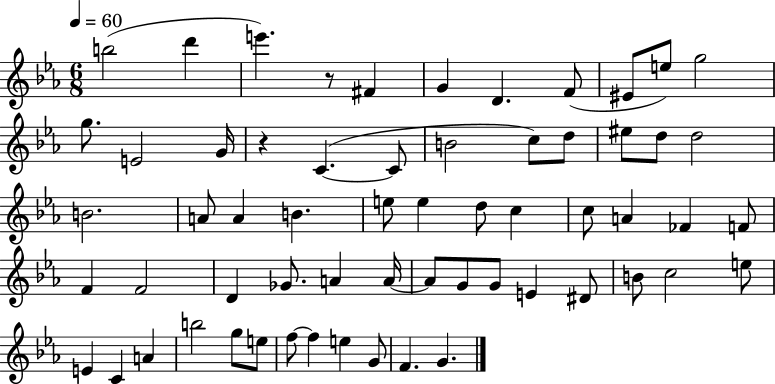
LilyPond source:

{
  \clef treble
  \numericTimeSignature
  \time 6/8
  \key ees \major
  \tempo 4 = 60
  b''2( d'''4 | e'''4.) r8 fis'4 | g'4 d'4. f'8( | eis'8 e''8) g''2 | \break g''8. e'2 g'16 | r4 c'4.~( c'8 | b'2 c''8) d''8 | eis''8 d''8 d''2 | \break b'2. | a'8 a'4 b'4. | e''8 e''4 d''8 c''4 | c''8 a'4 fes'4 f'8 | \break f'4 f'2 | d'4 ges'8. a'4 a'16~ | a'8 g'8 g'8 e'4 dis'8 | b'8 c''2 e''8 | \break e'4 c'4 a'4 | b''2 g''8 e''8 | f''8~ f''4 e''4 g'8 | f'4. g'4. | \break \bar "|."
}